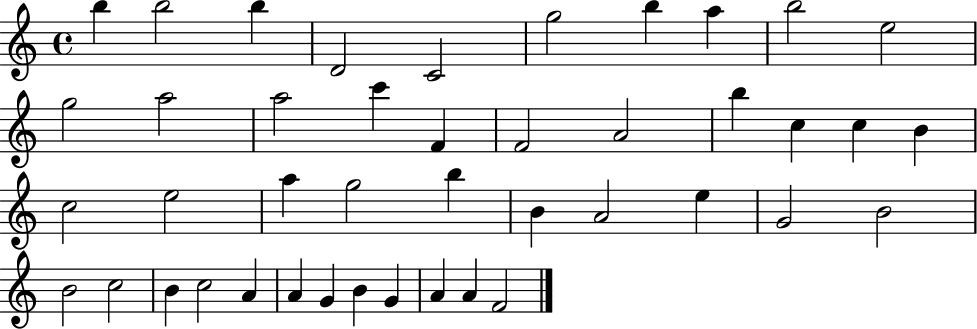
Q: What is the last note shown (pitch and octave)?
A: F4